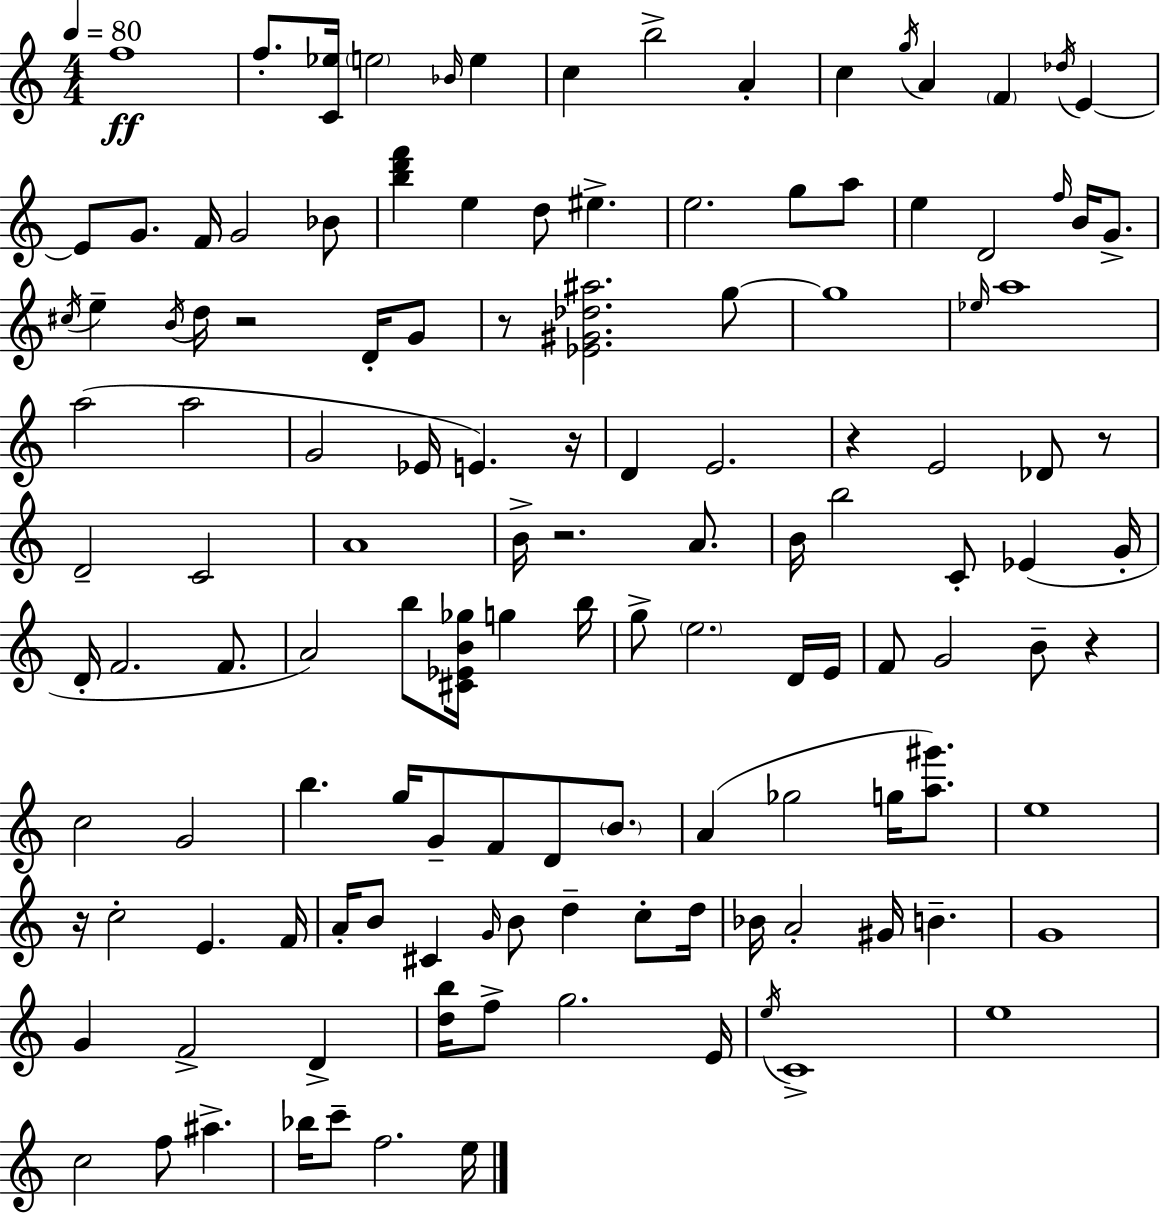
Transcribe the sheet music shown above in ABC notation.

X:1
T:
M:4/4
L:1/8
Q:1/4=80
K:Am
!ff!f8 | .f3/2 [C_e]/2 =e4 {_B/2} =e2 | c2 !accent!b4 .A2 | c2 {/g/2} A2 F2 {/_d/2} E2- |
E G3/2 F/2 G4 _B | [bd'f']2 e2 d !accent!^e3 | e6 g a | e2 D4 {f/2} B/2 !accent!G3/2 |
{/^c/2} !tenuto!e2 {/B/2} d/2 z4 .D/2 G | z [_E^G_d^a]6 =g- | g8 | {_e/2} a8 |
(a4 a4 | G4 _E/2 =E3) z/2 | D2 E6 | z2 E4 _D z |
!tenuto!D4 C4 | A8 | !accent!B/2 z6 A3/2 | B/2 b4 .C (_E2 .G/2 |
.D/2 F6 F3/2 | A4) b [^C_EB_g]/2 =g2 b/2 | !accent!g e6 D/2 E/2 | F G4 !tenuto!B z2 |
c4 G4 | b3 g/2 !tenuto!G F D B3/2 | (A2 _g4 =g/2 [a^g']3/2) | e8 |
z/2 .c4 E3 F/2 | .A/2 B ^C2 {G/2} B !tenuto!d2 .=c d/2 | _B/2 .A4 ^G/2 !tenuto!=B3 | G8 |
G2 !accent!F4 !accent!D2 | [db]/2 !accent!f g6 E/2 | {/e/2} !accent!C8 | e8 |
c4 f !accent!^a3 | _b/2 !tenuto!c' f6 e/2 |]